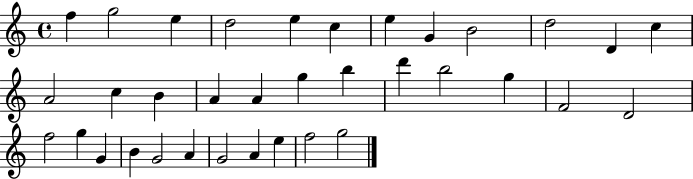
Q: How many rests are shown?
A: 0